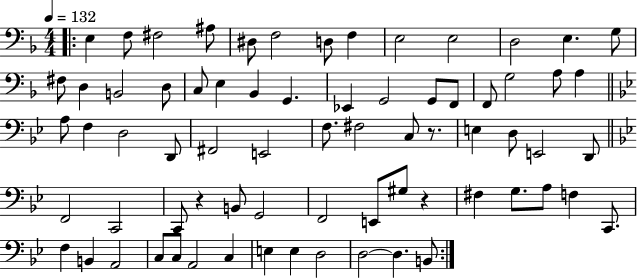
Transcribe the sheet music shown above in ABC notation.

X:1
T:
M:4/4
L:1/8
Q:1/4=132
K:F clef=bass
|: E,2 F, ^F,4 ^A, | ^D, F,4 =D, F,2 | E,4 E,4 | D,4 E,3 G, |
^F, D,2 =B,,4 D, | C, E,2 B,,2 G,,3 | _E,,2 G,,4 G,, F,, | F,, G,4 A, A,2 ||
K:Bb clef=bass
A, F,2 D,4 D,, | ^F,,4 =E,,4 | F,3/2 ^F,4 C, z3/2 | =E,2 D, =E,,4 D,, ||
K:Gm clef=bass
F,,4 C,,4 | C,, z2 =B,, G,,4 | F,,4 =E,, ^G, z2 | ^F,2 G,3/2 A, =F,2 C,,3/2 |
F,2 =B,,2 A,,4 | C, C, A,,4 C,2 | =E,2 =E,2 D,4 | D,4- D,3 =B,, :|